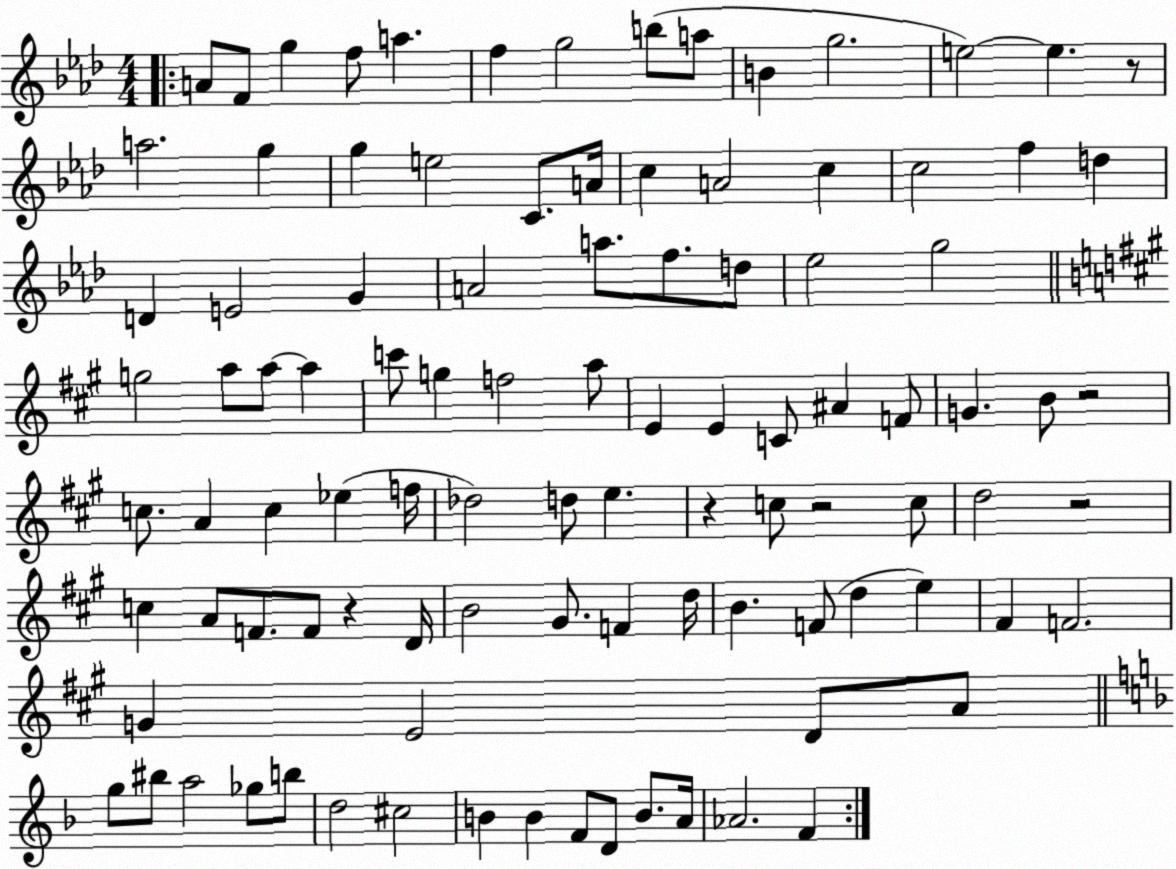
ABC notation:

X:1
T:
M:4/4
L:1/8
K:Ab
|: =A F g2 f =a3 | f2 g4 (=b =a | =B2 g6 | =e4-) =e3 z |
=a6 g2 | g2 =e4 C3/2 =A/2 | c2 =A4 c2 | c4 f2 =d2 |
=D2 =E4 G2 | =A4 =a3/2 f3/2 =d | e4 g4 ||
K:A
=g4 a a- a2 | =c' =g2 =f4 a | E2 E2 =C ^A2 =F | =G3 B z4 |
=c3/2 A2 =c2 (_e2 =f/2 | _d4) =d e3 | z2 =c z4 =c | d4 z4 |
=c2 A =F3/2 =F z2 D/2 | B4 G3/2 =F2 d/2 | B3 (=F d2 e2) | F2 =F6 |
=G2 E4 D A ||
K:F
g ^b a4 _g =b | d4 ^c4 | =B2 =B2 F D =B3/2 A/2 | _A6 F2 :|